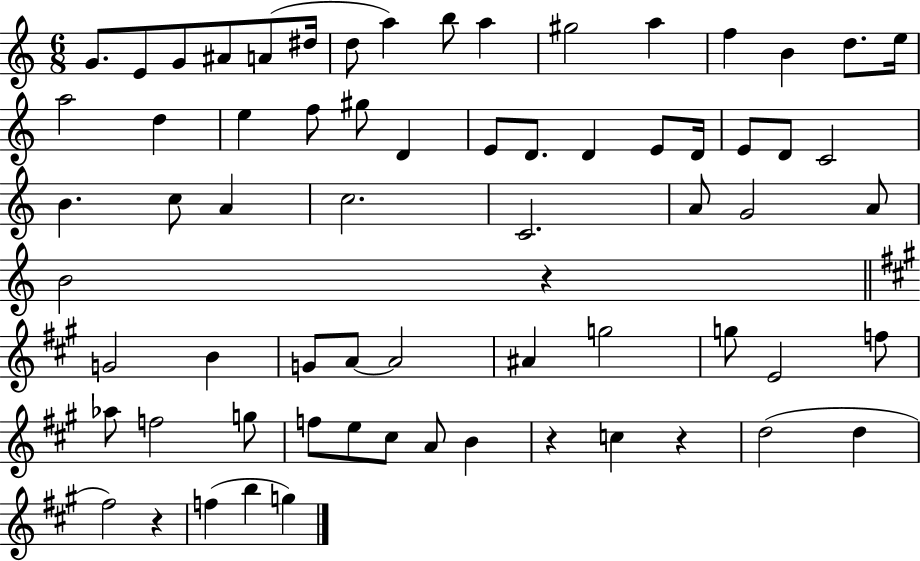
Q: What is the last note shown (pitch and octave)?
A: G5